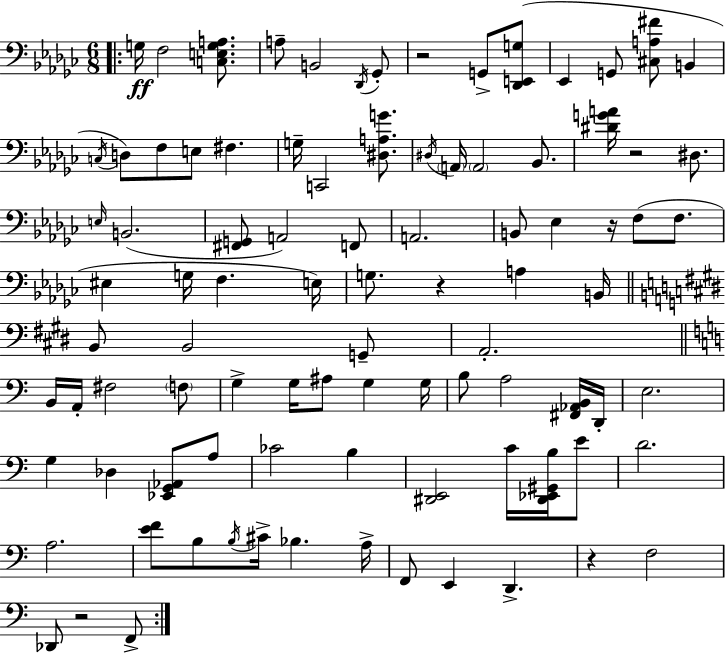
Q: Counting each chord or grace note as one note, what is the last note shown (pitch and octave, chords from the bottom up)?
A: F2